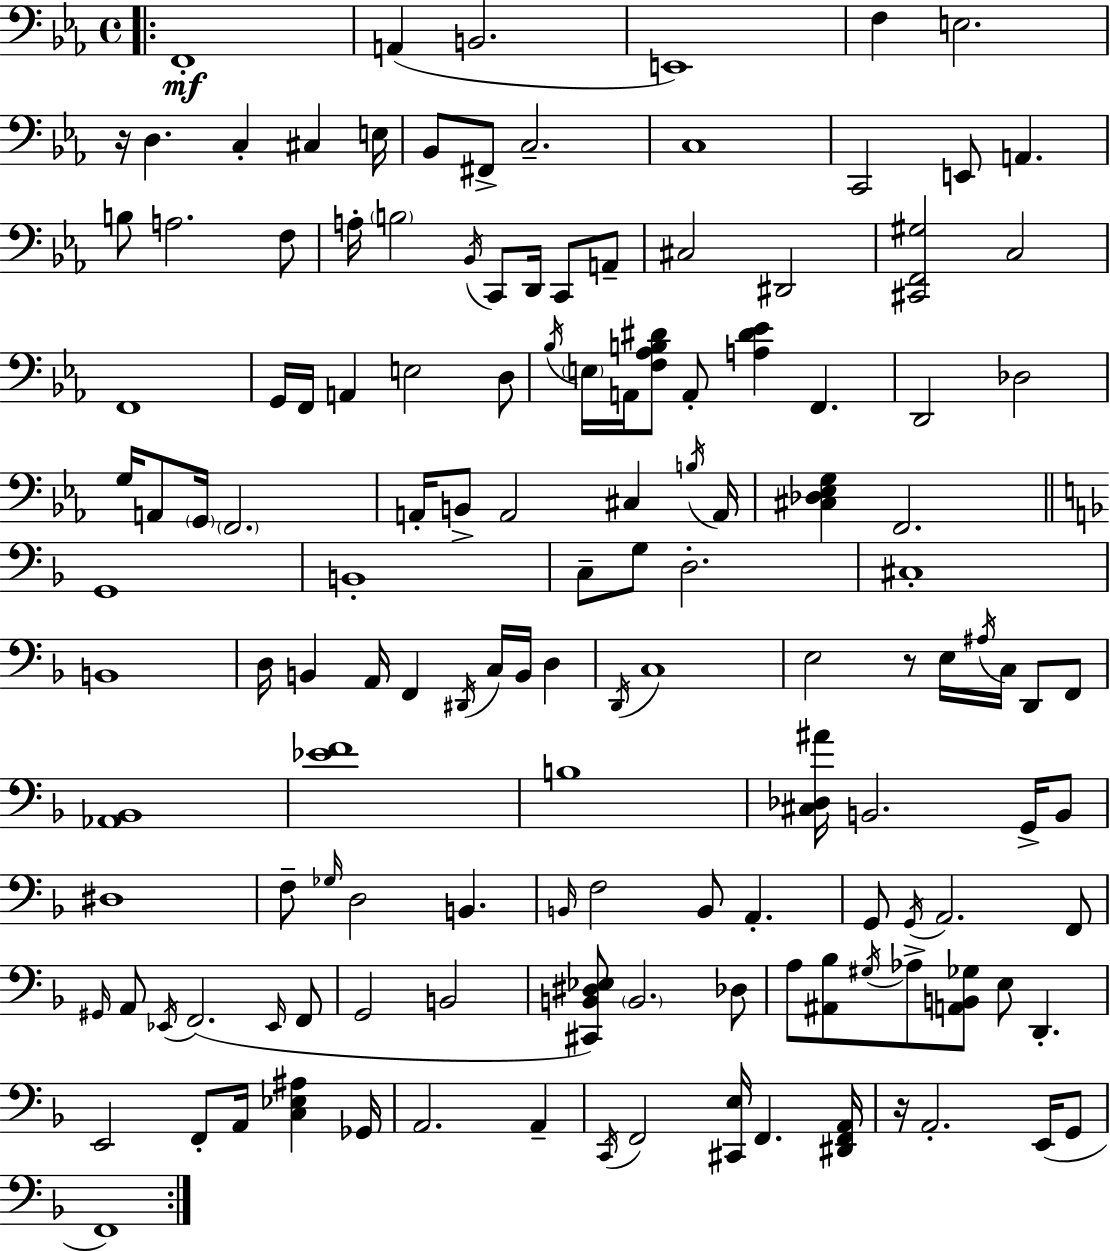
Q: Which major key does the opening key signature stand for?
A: Eb major